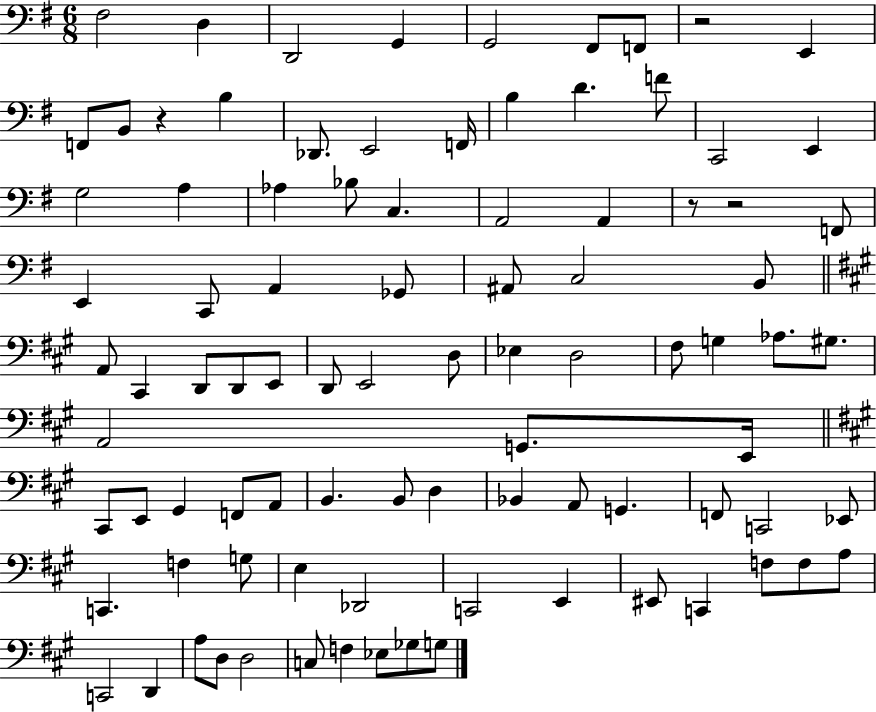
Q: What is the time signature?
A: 6/8